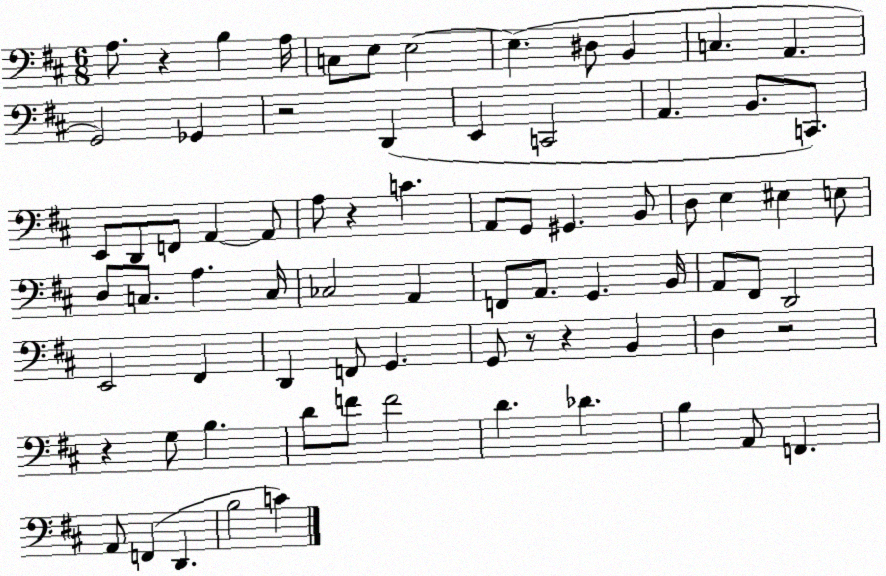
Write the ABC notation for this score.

X:1
T:
M:6/8
L:1/8
K:D clef=bass
A,3/2 z2 B,2 A,/2 | =C, E, E,4- | (E,3 ^D, B,,2 | =C,3 A,,3 |
G,,4) _G,,2 | z4 (D,,2 | E,,2 =C,,4 | A,,3 B,,3/2 =C,,3/2) |
E,, D,, =F,, A,,2- A,, | A, z2 =C3 | A,, G,, ^G,,3 B,, | D, E,2 ^E,2 =E, |
D, =C,3/2 A,3 =C,/2 | _C,4 A,,2 | =F,, A,,3/2 G,,3 B,,/2 | A,, F,, D,,4 |
E,,4 F,,2 | D,,2 =F,, G,,3 | G,, z z2 B,,2 | D,2 z4 |
z2 G, B,3 | D =F =F4 | D3 _D3 | B,2 A,, =F,,3 |
A,, (=F,,2 D,,3 | B,4 =C2) |]